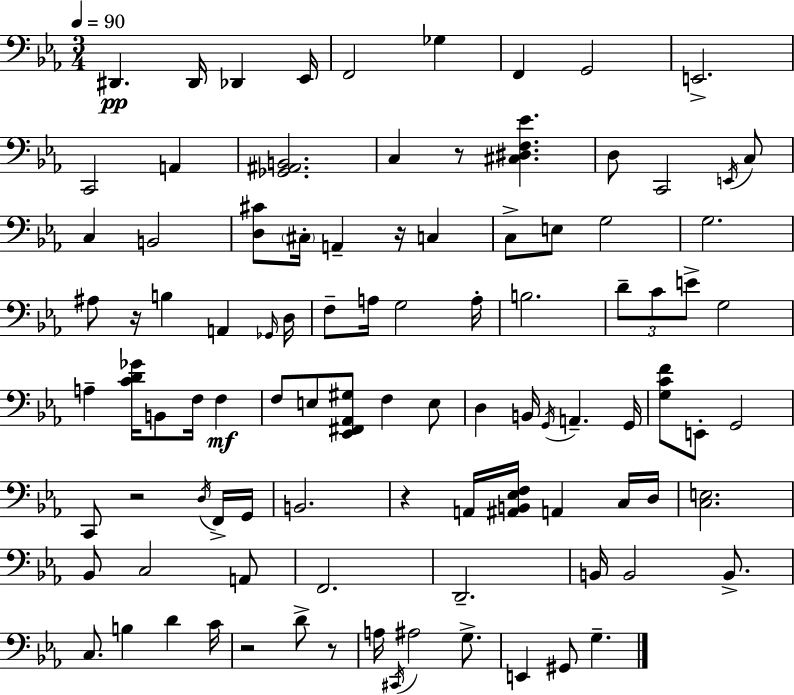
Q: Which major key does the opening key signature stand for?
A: Eb major